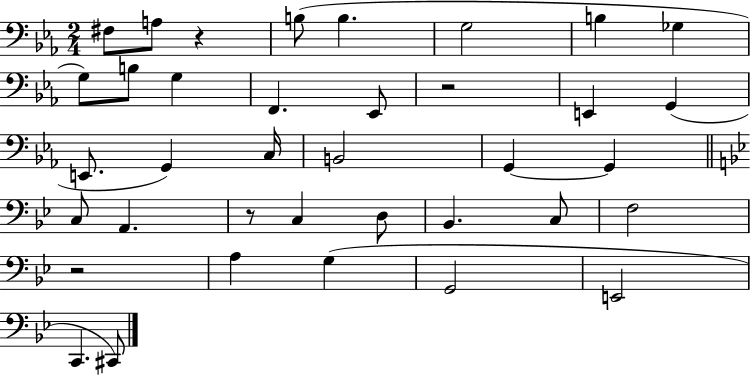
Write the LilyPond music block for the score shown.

{
  \clef bass
  \numericTimeSignature
  \time 2/4
  \key ees \major
  fis8 a8 r4 | b8( b4. | g2 | b4 ges4 | \break g8) b8 g4 | f,4. ees,8 | r2 | e,4 g,4( | \break e,8. g,4) c16 | b,2 | g,4~ g,4 | \bar "||" \break \key bes \major c8 a,4. | r8 c4 d8 | bes,4. c8 | f2 | \break r2 | a4 g4( | g,2 | e,2 | \break c,4. cis,8) | \bar "|."
}